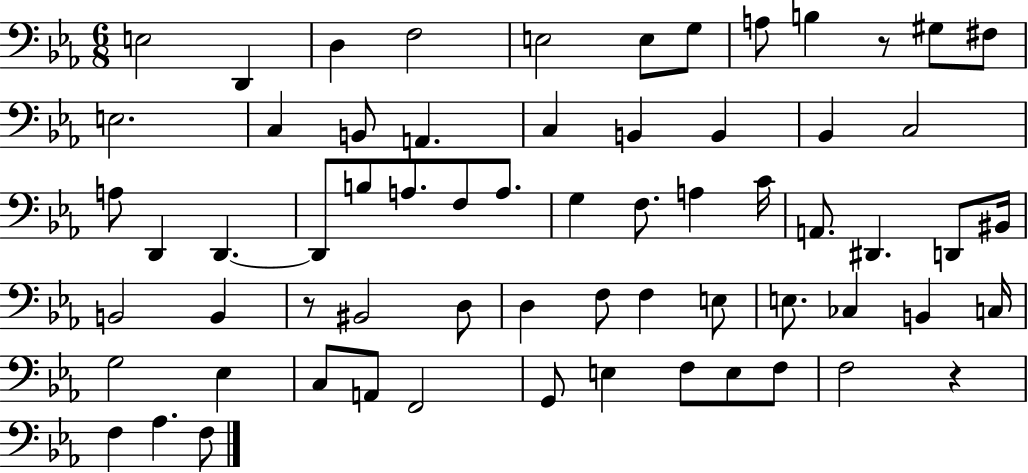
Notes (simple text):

E3/h D2/q D3/q F3/h E3/h E3/e G3/e A3/e B3/q R/e G#3/e F#3/e E3/h. C3/q B2/e A2/q. C3/q B2/q B2/q Bb2/q C3/h A3/e D2/q D2/q. D2/e B3/e A3/e. F3/e A3/e. G3/q F3/e. A3/q C4/s A2/e. D#2/q. D2/e B#2/s B2/h B2/q R/e B#2/h D3/e D3/q F3/e F3/q E3/e E3/e. Cb3/q B2/q C3/s G3/h Eb3/q C3/e A2/e F2/h G2/e E3/q F3/e E3/e F3/e F3/h R/q F3/q Ab3/q. F3/e